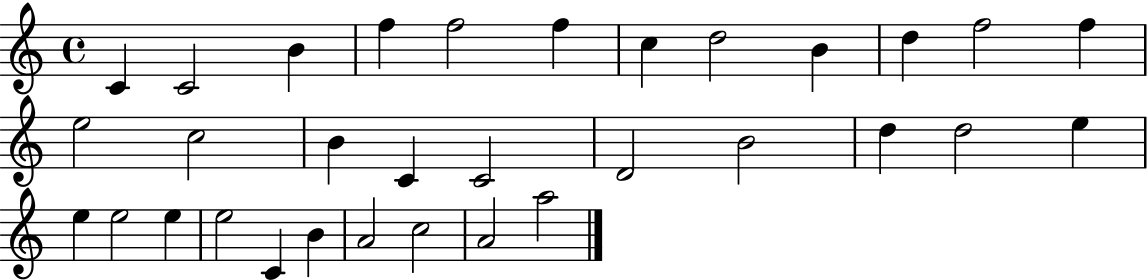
C4/q C4/h B4/q F5/q F5/h F5/q C5/q D5/h B4/q D5/q F5/h F5/q E5/h C5/h B4/q C4/q C4/h D4/h B4/h D5/q D5/h E5/q E5/q E5/h E5/q E5/h C4/q B4/q A4/h C5/h A4/h A5/h